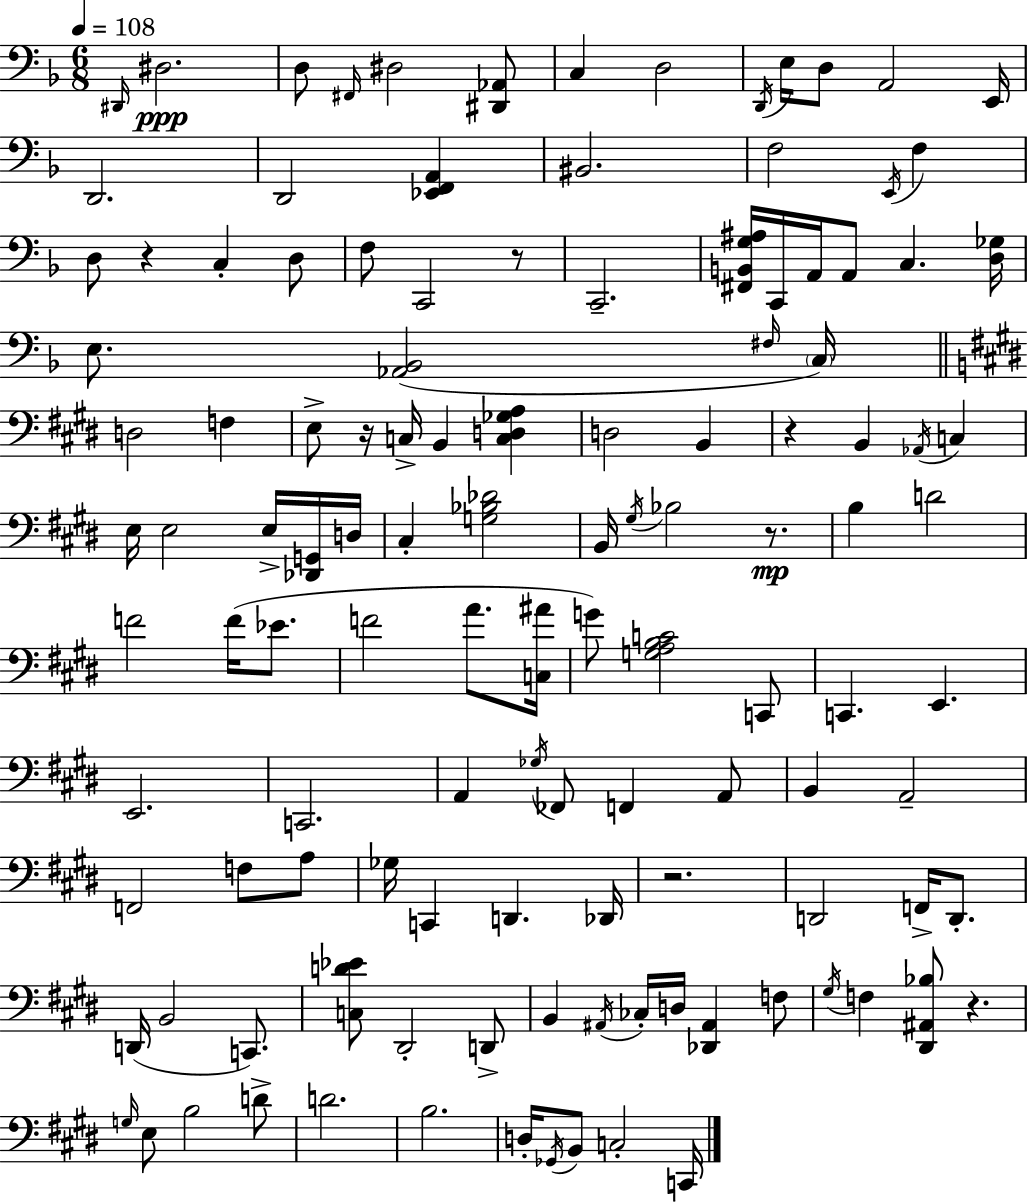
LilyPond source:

{
  \clef bass
  \numericTimeSignature
  \time 6/8
  \key d \minor
  \tempo 4 = 108
  \grace { dis,16 }\ppp dis2. | d8 \grace { fis,16 } dis2 <dis, aes,>8 | c4 d2 | \acciaccatura { d,16 } e16 d8 a,2 e,16 | \break d,2. | d,2 <ees, f, a,>4 | bis,2. | f2 \acciaccatura { e,16 } f4 | \break d8 r4 c4-. d8 | f8 c,2 r8 | c,2.-- | <fis, b, g ais>16 c,16 a,16 a,8 c4. <d ges>16 | \break e8. <aes, bes,>2( \grace { fis16 } \parenthesize c16) | \bar "||" \break \key e \major d2 f4 | e8-> r16 c16-> b,4 <c d ges a>4 | d2 b,4 | r4 b,4 \acciaccatura { aes,16 } c4 | \break e16 e2 e16-> <des, g,>16 d16 | cis4-. <g bes des'>2 | b,16 \acciaccatura { gis16 } bes2 r8.\mp | b4 d'2 | \break f'2 f'16( ees'8. | f'2 a'8. <c ais'>16 | g'8) <g a b c'>2 c,8 | c,4. e,4. | \break e,2. | c,2. | a,4 \acciaccatura { ges16 } fes,8 f,4 a,8 | b,4 a,2-- | \break f,2 f8 a8 | ges16 c,4 d,4. des,16 | r2. | d,2 f,16-> d,8.-. | \break d,16( b,2 c,8.) | <c d' ees'>8 dis,2-. d,8-> | b,4 \acciaccatura { ais,16 } ces16-. d16 <des, ais,>4 f8 | \acciaccatura { gis16 } f4 <dis, ais, bes>8 r4. | \break \grace { g16 } e8 b2 d'8-> | d'2. | b2. | d16-. \acciaccatura { ges,16 } b,8 c2-. c,16 | \break \bar "|."
}